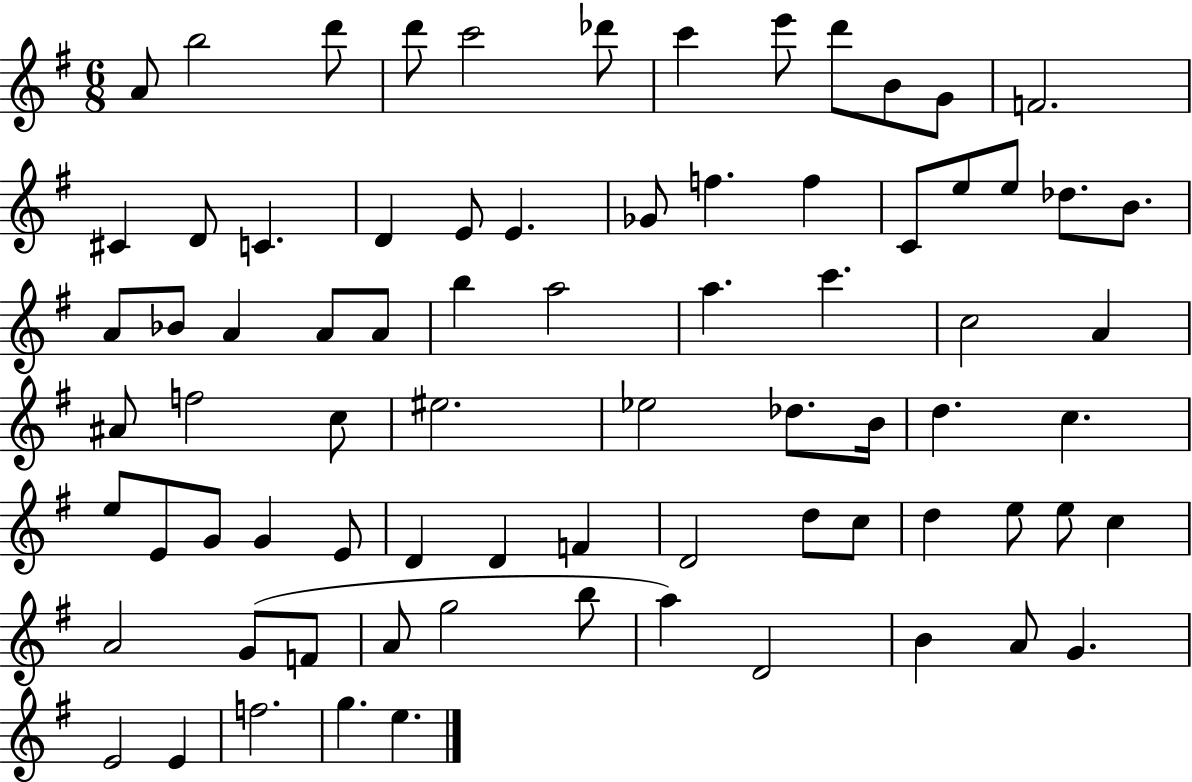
X:1
T:
M:6/8
L:1/8
K:G
A b4 d' | d' c'4 _d' | c'2 e' d' B G | =F6 |
^C2 D =C3 | D2 E E3 | _G =f3 =f2 | C e e _d3/2 B3/2 |
A _B A2 A A | b2 a4 | a3 c'3 | c4 A2 |
^A =f4 c | ^e6 | _e4 _d3/2 B/2 | d3 c3 |
e E G G2 E | D2 D2 =F2 | D4 d c | d2 e e c2 |
A4 (G =F | A g4 b | a2) D4 | B2 A G3 |
E4 E2 | =f6 | g3 e3 |]